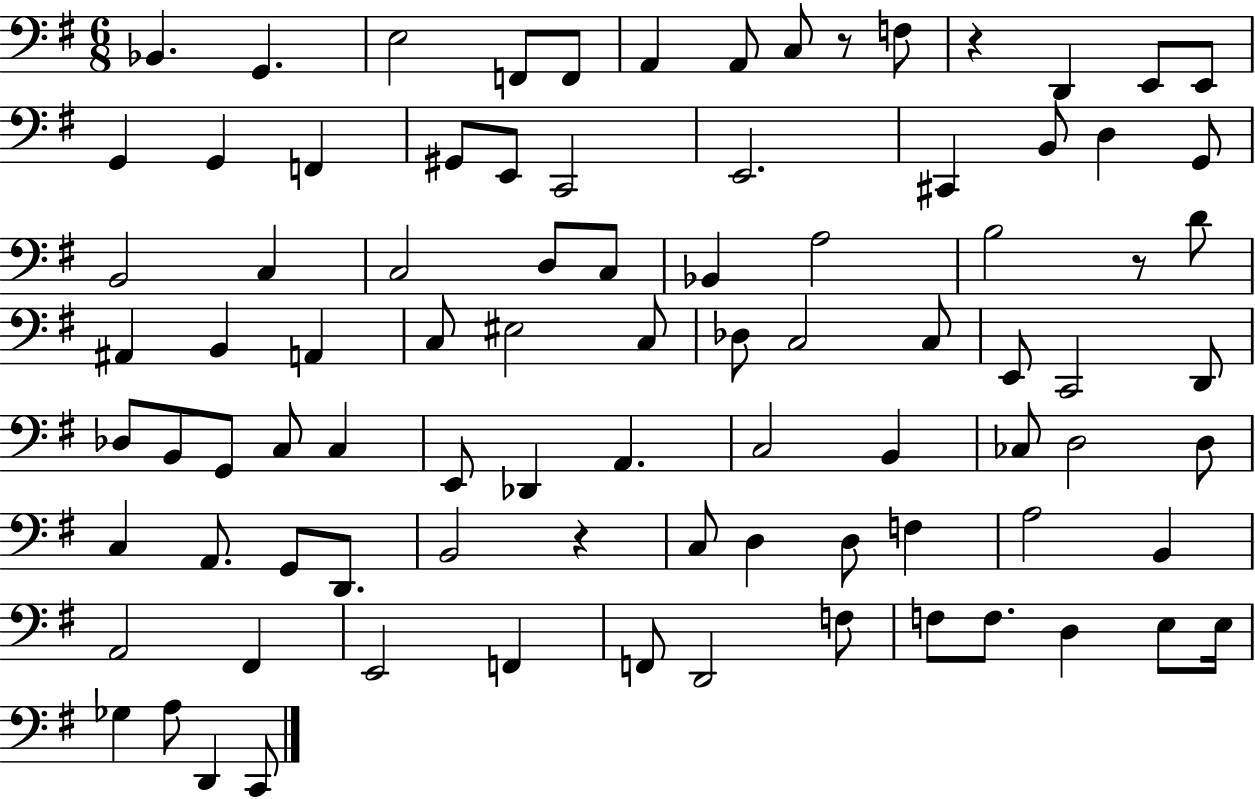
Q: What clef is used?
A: bass